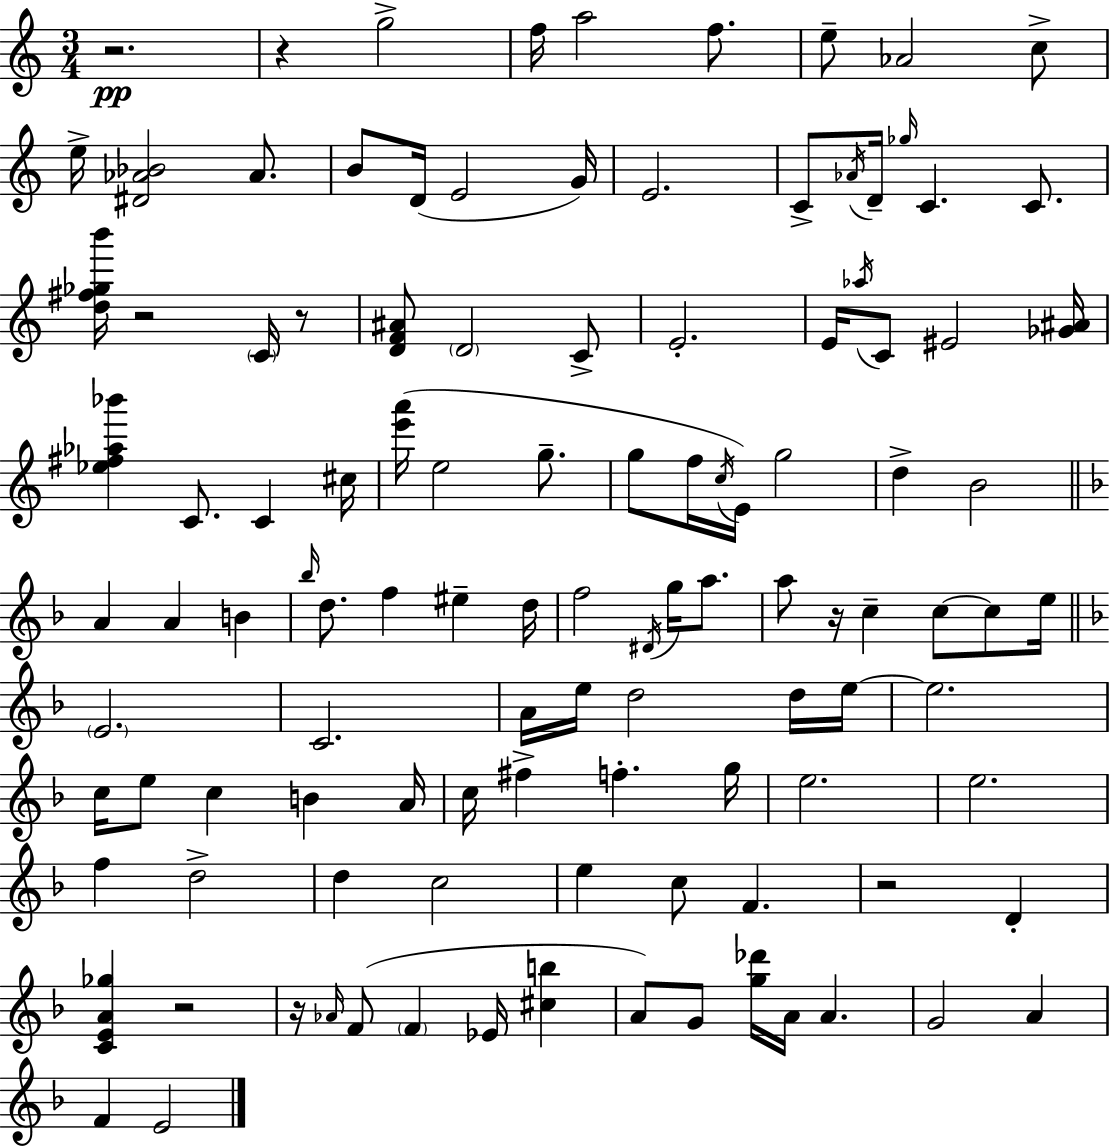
{
  \clef treble
  \numericTimeSignature
  \time 3/4
  \key a \minor
  r2.\pp | r4 g''2-> | f''16 a''2 f''8. | e''8-- aes'2 c''8-> | \break e''16-> <dis' aes' bes'>2 aes'8. | b'8 d'16( e'2 g'16) | e'2. | c'8-> \acciaccatura { aes'16 } d'16-- \grace { ges''16 } c'4. c'8. | \break <d'' fis'' ges'' b'''>16 r2 \parenthesize c'16 r8 | <d' f' ais'>8 \parenthesize d'2 c'8-> | e'2.-. | e'16 \acciaccatura { aes''16 } c'8 eis'2 <ges' ais'>16 | \break <ees'' fis'' aes'' bes'''>4 c'8. c'4 cis''16 | <e''' a'''>16( e''2 g''8.-- | g''8 f''16 \acciaccatura { c''16 }) e'16 g''2 | d''4-> b'2 | \break \bar "||" \break \key f \major a'4 a'4 b'4 | \grace { bes''16 } d''8. f''4 eis''4-- d''16 | f''2 \acciaccatura { dis'16 } g''16 a''8. | a''8 r16 c''4-- c''8~ c''8 e''16 | \break \bar "||" \break \key d \minor \parenthesize e'2. | c'2. | a'16 e''16 d''2 d''16 e''16~ | e''2. | \break c''16 e''8 c''4 b'4 a'16 | c''16 fis''4-> f''4.-. g''16 | e''2. | e''2. | \break f''4 d''2-> | d''4 c''2 | e''4 c''8 f'4. | r2 d'4-. | \break <c' e' a' ges''>4 r2 | r16 \grace { aes'16 }( f'8 \parenthesize f'4 ees'16 <cis'' b''>4 | a'8) g'8 <g'' des'''>16 a'16 a'4. | g'2 a'4 | \break f'4 e'2 | \bar "|."
}